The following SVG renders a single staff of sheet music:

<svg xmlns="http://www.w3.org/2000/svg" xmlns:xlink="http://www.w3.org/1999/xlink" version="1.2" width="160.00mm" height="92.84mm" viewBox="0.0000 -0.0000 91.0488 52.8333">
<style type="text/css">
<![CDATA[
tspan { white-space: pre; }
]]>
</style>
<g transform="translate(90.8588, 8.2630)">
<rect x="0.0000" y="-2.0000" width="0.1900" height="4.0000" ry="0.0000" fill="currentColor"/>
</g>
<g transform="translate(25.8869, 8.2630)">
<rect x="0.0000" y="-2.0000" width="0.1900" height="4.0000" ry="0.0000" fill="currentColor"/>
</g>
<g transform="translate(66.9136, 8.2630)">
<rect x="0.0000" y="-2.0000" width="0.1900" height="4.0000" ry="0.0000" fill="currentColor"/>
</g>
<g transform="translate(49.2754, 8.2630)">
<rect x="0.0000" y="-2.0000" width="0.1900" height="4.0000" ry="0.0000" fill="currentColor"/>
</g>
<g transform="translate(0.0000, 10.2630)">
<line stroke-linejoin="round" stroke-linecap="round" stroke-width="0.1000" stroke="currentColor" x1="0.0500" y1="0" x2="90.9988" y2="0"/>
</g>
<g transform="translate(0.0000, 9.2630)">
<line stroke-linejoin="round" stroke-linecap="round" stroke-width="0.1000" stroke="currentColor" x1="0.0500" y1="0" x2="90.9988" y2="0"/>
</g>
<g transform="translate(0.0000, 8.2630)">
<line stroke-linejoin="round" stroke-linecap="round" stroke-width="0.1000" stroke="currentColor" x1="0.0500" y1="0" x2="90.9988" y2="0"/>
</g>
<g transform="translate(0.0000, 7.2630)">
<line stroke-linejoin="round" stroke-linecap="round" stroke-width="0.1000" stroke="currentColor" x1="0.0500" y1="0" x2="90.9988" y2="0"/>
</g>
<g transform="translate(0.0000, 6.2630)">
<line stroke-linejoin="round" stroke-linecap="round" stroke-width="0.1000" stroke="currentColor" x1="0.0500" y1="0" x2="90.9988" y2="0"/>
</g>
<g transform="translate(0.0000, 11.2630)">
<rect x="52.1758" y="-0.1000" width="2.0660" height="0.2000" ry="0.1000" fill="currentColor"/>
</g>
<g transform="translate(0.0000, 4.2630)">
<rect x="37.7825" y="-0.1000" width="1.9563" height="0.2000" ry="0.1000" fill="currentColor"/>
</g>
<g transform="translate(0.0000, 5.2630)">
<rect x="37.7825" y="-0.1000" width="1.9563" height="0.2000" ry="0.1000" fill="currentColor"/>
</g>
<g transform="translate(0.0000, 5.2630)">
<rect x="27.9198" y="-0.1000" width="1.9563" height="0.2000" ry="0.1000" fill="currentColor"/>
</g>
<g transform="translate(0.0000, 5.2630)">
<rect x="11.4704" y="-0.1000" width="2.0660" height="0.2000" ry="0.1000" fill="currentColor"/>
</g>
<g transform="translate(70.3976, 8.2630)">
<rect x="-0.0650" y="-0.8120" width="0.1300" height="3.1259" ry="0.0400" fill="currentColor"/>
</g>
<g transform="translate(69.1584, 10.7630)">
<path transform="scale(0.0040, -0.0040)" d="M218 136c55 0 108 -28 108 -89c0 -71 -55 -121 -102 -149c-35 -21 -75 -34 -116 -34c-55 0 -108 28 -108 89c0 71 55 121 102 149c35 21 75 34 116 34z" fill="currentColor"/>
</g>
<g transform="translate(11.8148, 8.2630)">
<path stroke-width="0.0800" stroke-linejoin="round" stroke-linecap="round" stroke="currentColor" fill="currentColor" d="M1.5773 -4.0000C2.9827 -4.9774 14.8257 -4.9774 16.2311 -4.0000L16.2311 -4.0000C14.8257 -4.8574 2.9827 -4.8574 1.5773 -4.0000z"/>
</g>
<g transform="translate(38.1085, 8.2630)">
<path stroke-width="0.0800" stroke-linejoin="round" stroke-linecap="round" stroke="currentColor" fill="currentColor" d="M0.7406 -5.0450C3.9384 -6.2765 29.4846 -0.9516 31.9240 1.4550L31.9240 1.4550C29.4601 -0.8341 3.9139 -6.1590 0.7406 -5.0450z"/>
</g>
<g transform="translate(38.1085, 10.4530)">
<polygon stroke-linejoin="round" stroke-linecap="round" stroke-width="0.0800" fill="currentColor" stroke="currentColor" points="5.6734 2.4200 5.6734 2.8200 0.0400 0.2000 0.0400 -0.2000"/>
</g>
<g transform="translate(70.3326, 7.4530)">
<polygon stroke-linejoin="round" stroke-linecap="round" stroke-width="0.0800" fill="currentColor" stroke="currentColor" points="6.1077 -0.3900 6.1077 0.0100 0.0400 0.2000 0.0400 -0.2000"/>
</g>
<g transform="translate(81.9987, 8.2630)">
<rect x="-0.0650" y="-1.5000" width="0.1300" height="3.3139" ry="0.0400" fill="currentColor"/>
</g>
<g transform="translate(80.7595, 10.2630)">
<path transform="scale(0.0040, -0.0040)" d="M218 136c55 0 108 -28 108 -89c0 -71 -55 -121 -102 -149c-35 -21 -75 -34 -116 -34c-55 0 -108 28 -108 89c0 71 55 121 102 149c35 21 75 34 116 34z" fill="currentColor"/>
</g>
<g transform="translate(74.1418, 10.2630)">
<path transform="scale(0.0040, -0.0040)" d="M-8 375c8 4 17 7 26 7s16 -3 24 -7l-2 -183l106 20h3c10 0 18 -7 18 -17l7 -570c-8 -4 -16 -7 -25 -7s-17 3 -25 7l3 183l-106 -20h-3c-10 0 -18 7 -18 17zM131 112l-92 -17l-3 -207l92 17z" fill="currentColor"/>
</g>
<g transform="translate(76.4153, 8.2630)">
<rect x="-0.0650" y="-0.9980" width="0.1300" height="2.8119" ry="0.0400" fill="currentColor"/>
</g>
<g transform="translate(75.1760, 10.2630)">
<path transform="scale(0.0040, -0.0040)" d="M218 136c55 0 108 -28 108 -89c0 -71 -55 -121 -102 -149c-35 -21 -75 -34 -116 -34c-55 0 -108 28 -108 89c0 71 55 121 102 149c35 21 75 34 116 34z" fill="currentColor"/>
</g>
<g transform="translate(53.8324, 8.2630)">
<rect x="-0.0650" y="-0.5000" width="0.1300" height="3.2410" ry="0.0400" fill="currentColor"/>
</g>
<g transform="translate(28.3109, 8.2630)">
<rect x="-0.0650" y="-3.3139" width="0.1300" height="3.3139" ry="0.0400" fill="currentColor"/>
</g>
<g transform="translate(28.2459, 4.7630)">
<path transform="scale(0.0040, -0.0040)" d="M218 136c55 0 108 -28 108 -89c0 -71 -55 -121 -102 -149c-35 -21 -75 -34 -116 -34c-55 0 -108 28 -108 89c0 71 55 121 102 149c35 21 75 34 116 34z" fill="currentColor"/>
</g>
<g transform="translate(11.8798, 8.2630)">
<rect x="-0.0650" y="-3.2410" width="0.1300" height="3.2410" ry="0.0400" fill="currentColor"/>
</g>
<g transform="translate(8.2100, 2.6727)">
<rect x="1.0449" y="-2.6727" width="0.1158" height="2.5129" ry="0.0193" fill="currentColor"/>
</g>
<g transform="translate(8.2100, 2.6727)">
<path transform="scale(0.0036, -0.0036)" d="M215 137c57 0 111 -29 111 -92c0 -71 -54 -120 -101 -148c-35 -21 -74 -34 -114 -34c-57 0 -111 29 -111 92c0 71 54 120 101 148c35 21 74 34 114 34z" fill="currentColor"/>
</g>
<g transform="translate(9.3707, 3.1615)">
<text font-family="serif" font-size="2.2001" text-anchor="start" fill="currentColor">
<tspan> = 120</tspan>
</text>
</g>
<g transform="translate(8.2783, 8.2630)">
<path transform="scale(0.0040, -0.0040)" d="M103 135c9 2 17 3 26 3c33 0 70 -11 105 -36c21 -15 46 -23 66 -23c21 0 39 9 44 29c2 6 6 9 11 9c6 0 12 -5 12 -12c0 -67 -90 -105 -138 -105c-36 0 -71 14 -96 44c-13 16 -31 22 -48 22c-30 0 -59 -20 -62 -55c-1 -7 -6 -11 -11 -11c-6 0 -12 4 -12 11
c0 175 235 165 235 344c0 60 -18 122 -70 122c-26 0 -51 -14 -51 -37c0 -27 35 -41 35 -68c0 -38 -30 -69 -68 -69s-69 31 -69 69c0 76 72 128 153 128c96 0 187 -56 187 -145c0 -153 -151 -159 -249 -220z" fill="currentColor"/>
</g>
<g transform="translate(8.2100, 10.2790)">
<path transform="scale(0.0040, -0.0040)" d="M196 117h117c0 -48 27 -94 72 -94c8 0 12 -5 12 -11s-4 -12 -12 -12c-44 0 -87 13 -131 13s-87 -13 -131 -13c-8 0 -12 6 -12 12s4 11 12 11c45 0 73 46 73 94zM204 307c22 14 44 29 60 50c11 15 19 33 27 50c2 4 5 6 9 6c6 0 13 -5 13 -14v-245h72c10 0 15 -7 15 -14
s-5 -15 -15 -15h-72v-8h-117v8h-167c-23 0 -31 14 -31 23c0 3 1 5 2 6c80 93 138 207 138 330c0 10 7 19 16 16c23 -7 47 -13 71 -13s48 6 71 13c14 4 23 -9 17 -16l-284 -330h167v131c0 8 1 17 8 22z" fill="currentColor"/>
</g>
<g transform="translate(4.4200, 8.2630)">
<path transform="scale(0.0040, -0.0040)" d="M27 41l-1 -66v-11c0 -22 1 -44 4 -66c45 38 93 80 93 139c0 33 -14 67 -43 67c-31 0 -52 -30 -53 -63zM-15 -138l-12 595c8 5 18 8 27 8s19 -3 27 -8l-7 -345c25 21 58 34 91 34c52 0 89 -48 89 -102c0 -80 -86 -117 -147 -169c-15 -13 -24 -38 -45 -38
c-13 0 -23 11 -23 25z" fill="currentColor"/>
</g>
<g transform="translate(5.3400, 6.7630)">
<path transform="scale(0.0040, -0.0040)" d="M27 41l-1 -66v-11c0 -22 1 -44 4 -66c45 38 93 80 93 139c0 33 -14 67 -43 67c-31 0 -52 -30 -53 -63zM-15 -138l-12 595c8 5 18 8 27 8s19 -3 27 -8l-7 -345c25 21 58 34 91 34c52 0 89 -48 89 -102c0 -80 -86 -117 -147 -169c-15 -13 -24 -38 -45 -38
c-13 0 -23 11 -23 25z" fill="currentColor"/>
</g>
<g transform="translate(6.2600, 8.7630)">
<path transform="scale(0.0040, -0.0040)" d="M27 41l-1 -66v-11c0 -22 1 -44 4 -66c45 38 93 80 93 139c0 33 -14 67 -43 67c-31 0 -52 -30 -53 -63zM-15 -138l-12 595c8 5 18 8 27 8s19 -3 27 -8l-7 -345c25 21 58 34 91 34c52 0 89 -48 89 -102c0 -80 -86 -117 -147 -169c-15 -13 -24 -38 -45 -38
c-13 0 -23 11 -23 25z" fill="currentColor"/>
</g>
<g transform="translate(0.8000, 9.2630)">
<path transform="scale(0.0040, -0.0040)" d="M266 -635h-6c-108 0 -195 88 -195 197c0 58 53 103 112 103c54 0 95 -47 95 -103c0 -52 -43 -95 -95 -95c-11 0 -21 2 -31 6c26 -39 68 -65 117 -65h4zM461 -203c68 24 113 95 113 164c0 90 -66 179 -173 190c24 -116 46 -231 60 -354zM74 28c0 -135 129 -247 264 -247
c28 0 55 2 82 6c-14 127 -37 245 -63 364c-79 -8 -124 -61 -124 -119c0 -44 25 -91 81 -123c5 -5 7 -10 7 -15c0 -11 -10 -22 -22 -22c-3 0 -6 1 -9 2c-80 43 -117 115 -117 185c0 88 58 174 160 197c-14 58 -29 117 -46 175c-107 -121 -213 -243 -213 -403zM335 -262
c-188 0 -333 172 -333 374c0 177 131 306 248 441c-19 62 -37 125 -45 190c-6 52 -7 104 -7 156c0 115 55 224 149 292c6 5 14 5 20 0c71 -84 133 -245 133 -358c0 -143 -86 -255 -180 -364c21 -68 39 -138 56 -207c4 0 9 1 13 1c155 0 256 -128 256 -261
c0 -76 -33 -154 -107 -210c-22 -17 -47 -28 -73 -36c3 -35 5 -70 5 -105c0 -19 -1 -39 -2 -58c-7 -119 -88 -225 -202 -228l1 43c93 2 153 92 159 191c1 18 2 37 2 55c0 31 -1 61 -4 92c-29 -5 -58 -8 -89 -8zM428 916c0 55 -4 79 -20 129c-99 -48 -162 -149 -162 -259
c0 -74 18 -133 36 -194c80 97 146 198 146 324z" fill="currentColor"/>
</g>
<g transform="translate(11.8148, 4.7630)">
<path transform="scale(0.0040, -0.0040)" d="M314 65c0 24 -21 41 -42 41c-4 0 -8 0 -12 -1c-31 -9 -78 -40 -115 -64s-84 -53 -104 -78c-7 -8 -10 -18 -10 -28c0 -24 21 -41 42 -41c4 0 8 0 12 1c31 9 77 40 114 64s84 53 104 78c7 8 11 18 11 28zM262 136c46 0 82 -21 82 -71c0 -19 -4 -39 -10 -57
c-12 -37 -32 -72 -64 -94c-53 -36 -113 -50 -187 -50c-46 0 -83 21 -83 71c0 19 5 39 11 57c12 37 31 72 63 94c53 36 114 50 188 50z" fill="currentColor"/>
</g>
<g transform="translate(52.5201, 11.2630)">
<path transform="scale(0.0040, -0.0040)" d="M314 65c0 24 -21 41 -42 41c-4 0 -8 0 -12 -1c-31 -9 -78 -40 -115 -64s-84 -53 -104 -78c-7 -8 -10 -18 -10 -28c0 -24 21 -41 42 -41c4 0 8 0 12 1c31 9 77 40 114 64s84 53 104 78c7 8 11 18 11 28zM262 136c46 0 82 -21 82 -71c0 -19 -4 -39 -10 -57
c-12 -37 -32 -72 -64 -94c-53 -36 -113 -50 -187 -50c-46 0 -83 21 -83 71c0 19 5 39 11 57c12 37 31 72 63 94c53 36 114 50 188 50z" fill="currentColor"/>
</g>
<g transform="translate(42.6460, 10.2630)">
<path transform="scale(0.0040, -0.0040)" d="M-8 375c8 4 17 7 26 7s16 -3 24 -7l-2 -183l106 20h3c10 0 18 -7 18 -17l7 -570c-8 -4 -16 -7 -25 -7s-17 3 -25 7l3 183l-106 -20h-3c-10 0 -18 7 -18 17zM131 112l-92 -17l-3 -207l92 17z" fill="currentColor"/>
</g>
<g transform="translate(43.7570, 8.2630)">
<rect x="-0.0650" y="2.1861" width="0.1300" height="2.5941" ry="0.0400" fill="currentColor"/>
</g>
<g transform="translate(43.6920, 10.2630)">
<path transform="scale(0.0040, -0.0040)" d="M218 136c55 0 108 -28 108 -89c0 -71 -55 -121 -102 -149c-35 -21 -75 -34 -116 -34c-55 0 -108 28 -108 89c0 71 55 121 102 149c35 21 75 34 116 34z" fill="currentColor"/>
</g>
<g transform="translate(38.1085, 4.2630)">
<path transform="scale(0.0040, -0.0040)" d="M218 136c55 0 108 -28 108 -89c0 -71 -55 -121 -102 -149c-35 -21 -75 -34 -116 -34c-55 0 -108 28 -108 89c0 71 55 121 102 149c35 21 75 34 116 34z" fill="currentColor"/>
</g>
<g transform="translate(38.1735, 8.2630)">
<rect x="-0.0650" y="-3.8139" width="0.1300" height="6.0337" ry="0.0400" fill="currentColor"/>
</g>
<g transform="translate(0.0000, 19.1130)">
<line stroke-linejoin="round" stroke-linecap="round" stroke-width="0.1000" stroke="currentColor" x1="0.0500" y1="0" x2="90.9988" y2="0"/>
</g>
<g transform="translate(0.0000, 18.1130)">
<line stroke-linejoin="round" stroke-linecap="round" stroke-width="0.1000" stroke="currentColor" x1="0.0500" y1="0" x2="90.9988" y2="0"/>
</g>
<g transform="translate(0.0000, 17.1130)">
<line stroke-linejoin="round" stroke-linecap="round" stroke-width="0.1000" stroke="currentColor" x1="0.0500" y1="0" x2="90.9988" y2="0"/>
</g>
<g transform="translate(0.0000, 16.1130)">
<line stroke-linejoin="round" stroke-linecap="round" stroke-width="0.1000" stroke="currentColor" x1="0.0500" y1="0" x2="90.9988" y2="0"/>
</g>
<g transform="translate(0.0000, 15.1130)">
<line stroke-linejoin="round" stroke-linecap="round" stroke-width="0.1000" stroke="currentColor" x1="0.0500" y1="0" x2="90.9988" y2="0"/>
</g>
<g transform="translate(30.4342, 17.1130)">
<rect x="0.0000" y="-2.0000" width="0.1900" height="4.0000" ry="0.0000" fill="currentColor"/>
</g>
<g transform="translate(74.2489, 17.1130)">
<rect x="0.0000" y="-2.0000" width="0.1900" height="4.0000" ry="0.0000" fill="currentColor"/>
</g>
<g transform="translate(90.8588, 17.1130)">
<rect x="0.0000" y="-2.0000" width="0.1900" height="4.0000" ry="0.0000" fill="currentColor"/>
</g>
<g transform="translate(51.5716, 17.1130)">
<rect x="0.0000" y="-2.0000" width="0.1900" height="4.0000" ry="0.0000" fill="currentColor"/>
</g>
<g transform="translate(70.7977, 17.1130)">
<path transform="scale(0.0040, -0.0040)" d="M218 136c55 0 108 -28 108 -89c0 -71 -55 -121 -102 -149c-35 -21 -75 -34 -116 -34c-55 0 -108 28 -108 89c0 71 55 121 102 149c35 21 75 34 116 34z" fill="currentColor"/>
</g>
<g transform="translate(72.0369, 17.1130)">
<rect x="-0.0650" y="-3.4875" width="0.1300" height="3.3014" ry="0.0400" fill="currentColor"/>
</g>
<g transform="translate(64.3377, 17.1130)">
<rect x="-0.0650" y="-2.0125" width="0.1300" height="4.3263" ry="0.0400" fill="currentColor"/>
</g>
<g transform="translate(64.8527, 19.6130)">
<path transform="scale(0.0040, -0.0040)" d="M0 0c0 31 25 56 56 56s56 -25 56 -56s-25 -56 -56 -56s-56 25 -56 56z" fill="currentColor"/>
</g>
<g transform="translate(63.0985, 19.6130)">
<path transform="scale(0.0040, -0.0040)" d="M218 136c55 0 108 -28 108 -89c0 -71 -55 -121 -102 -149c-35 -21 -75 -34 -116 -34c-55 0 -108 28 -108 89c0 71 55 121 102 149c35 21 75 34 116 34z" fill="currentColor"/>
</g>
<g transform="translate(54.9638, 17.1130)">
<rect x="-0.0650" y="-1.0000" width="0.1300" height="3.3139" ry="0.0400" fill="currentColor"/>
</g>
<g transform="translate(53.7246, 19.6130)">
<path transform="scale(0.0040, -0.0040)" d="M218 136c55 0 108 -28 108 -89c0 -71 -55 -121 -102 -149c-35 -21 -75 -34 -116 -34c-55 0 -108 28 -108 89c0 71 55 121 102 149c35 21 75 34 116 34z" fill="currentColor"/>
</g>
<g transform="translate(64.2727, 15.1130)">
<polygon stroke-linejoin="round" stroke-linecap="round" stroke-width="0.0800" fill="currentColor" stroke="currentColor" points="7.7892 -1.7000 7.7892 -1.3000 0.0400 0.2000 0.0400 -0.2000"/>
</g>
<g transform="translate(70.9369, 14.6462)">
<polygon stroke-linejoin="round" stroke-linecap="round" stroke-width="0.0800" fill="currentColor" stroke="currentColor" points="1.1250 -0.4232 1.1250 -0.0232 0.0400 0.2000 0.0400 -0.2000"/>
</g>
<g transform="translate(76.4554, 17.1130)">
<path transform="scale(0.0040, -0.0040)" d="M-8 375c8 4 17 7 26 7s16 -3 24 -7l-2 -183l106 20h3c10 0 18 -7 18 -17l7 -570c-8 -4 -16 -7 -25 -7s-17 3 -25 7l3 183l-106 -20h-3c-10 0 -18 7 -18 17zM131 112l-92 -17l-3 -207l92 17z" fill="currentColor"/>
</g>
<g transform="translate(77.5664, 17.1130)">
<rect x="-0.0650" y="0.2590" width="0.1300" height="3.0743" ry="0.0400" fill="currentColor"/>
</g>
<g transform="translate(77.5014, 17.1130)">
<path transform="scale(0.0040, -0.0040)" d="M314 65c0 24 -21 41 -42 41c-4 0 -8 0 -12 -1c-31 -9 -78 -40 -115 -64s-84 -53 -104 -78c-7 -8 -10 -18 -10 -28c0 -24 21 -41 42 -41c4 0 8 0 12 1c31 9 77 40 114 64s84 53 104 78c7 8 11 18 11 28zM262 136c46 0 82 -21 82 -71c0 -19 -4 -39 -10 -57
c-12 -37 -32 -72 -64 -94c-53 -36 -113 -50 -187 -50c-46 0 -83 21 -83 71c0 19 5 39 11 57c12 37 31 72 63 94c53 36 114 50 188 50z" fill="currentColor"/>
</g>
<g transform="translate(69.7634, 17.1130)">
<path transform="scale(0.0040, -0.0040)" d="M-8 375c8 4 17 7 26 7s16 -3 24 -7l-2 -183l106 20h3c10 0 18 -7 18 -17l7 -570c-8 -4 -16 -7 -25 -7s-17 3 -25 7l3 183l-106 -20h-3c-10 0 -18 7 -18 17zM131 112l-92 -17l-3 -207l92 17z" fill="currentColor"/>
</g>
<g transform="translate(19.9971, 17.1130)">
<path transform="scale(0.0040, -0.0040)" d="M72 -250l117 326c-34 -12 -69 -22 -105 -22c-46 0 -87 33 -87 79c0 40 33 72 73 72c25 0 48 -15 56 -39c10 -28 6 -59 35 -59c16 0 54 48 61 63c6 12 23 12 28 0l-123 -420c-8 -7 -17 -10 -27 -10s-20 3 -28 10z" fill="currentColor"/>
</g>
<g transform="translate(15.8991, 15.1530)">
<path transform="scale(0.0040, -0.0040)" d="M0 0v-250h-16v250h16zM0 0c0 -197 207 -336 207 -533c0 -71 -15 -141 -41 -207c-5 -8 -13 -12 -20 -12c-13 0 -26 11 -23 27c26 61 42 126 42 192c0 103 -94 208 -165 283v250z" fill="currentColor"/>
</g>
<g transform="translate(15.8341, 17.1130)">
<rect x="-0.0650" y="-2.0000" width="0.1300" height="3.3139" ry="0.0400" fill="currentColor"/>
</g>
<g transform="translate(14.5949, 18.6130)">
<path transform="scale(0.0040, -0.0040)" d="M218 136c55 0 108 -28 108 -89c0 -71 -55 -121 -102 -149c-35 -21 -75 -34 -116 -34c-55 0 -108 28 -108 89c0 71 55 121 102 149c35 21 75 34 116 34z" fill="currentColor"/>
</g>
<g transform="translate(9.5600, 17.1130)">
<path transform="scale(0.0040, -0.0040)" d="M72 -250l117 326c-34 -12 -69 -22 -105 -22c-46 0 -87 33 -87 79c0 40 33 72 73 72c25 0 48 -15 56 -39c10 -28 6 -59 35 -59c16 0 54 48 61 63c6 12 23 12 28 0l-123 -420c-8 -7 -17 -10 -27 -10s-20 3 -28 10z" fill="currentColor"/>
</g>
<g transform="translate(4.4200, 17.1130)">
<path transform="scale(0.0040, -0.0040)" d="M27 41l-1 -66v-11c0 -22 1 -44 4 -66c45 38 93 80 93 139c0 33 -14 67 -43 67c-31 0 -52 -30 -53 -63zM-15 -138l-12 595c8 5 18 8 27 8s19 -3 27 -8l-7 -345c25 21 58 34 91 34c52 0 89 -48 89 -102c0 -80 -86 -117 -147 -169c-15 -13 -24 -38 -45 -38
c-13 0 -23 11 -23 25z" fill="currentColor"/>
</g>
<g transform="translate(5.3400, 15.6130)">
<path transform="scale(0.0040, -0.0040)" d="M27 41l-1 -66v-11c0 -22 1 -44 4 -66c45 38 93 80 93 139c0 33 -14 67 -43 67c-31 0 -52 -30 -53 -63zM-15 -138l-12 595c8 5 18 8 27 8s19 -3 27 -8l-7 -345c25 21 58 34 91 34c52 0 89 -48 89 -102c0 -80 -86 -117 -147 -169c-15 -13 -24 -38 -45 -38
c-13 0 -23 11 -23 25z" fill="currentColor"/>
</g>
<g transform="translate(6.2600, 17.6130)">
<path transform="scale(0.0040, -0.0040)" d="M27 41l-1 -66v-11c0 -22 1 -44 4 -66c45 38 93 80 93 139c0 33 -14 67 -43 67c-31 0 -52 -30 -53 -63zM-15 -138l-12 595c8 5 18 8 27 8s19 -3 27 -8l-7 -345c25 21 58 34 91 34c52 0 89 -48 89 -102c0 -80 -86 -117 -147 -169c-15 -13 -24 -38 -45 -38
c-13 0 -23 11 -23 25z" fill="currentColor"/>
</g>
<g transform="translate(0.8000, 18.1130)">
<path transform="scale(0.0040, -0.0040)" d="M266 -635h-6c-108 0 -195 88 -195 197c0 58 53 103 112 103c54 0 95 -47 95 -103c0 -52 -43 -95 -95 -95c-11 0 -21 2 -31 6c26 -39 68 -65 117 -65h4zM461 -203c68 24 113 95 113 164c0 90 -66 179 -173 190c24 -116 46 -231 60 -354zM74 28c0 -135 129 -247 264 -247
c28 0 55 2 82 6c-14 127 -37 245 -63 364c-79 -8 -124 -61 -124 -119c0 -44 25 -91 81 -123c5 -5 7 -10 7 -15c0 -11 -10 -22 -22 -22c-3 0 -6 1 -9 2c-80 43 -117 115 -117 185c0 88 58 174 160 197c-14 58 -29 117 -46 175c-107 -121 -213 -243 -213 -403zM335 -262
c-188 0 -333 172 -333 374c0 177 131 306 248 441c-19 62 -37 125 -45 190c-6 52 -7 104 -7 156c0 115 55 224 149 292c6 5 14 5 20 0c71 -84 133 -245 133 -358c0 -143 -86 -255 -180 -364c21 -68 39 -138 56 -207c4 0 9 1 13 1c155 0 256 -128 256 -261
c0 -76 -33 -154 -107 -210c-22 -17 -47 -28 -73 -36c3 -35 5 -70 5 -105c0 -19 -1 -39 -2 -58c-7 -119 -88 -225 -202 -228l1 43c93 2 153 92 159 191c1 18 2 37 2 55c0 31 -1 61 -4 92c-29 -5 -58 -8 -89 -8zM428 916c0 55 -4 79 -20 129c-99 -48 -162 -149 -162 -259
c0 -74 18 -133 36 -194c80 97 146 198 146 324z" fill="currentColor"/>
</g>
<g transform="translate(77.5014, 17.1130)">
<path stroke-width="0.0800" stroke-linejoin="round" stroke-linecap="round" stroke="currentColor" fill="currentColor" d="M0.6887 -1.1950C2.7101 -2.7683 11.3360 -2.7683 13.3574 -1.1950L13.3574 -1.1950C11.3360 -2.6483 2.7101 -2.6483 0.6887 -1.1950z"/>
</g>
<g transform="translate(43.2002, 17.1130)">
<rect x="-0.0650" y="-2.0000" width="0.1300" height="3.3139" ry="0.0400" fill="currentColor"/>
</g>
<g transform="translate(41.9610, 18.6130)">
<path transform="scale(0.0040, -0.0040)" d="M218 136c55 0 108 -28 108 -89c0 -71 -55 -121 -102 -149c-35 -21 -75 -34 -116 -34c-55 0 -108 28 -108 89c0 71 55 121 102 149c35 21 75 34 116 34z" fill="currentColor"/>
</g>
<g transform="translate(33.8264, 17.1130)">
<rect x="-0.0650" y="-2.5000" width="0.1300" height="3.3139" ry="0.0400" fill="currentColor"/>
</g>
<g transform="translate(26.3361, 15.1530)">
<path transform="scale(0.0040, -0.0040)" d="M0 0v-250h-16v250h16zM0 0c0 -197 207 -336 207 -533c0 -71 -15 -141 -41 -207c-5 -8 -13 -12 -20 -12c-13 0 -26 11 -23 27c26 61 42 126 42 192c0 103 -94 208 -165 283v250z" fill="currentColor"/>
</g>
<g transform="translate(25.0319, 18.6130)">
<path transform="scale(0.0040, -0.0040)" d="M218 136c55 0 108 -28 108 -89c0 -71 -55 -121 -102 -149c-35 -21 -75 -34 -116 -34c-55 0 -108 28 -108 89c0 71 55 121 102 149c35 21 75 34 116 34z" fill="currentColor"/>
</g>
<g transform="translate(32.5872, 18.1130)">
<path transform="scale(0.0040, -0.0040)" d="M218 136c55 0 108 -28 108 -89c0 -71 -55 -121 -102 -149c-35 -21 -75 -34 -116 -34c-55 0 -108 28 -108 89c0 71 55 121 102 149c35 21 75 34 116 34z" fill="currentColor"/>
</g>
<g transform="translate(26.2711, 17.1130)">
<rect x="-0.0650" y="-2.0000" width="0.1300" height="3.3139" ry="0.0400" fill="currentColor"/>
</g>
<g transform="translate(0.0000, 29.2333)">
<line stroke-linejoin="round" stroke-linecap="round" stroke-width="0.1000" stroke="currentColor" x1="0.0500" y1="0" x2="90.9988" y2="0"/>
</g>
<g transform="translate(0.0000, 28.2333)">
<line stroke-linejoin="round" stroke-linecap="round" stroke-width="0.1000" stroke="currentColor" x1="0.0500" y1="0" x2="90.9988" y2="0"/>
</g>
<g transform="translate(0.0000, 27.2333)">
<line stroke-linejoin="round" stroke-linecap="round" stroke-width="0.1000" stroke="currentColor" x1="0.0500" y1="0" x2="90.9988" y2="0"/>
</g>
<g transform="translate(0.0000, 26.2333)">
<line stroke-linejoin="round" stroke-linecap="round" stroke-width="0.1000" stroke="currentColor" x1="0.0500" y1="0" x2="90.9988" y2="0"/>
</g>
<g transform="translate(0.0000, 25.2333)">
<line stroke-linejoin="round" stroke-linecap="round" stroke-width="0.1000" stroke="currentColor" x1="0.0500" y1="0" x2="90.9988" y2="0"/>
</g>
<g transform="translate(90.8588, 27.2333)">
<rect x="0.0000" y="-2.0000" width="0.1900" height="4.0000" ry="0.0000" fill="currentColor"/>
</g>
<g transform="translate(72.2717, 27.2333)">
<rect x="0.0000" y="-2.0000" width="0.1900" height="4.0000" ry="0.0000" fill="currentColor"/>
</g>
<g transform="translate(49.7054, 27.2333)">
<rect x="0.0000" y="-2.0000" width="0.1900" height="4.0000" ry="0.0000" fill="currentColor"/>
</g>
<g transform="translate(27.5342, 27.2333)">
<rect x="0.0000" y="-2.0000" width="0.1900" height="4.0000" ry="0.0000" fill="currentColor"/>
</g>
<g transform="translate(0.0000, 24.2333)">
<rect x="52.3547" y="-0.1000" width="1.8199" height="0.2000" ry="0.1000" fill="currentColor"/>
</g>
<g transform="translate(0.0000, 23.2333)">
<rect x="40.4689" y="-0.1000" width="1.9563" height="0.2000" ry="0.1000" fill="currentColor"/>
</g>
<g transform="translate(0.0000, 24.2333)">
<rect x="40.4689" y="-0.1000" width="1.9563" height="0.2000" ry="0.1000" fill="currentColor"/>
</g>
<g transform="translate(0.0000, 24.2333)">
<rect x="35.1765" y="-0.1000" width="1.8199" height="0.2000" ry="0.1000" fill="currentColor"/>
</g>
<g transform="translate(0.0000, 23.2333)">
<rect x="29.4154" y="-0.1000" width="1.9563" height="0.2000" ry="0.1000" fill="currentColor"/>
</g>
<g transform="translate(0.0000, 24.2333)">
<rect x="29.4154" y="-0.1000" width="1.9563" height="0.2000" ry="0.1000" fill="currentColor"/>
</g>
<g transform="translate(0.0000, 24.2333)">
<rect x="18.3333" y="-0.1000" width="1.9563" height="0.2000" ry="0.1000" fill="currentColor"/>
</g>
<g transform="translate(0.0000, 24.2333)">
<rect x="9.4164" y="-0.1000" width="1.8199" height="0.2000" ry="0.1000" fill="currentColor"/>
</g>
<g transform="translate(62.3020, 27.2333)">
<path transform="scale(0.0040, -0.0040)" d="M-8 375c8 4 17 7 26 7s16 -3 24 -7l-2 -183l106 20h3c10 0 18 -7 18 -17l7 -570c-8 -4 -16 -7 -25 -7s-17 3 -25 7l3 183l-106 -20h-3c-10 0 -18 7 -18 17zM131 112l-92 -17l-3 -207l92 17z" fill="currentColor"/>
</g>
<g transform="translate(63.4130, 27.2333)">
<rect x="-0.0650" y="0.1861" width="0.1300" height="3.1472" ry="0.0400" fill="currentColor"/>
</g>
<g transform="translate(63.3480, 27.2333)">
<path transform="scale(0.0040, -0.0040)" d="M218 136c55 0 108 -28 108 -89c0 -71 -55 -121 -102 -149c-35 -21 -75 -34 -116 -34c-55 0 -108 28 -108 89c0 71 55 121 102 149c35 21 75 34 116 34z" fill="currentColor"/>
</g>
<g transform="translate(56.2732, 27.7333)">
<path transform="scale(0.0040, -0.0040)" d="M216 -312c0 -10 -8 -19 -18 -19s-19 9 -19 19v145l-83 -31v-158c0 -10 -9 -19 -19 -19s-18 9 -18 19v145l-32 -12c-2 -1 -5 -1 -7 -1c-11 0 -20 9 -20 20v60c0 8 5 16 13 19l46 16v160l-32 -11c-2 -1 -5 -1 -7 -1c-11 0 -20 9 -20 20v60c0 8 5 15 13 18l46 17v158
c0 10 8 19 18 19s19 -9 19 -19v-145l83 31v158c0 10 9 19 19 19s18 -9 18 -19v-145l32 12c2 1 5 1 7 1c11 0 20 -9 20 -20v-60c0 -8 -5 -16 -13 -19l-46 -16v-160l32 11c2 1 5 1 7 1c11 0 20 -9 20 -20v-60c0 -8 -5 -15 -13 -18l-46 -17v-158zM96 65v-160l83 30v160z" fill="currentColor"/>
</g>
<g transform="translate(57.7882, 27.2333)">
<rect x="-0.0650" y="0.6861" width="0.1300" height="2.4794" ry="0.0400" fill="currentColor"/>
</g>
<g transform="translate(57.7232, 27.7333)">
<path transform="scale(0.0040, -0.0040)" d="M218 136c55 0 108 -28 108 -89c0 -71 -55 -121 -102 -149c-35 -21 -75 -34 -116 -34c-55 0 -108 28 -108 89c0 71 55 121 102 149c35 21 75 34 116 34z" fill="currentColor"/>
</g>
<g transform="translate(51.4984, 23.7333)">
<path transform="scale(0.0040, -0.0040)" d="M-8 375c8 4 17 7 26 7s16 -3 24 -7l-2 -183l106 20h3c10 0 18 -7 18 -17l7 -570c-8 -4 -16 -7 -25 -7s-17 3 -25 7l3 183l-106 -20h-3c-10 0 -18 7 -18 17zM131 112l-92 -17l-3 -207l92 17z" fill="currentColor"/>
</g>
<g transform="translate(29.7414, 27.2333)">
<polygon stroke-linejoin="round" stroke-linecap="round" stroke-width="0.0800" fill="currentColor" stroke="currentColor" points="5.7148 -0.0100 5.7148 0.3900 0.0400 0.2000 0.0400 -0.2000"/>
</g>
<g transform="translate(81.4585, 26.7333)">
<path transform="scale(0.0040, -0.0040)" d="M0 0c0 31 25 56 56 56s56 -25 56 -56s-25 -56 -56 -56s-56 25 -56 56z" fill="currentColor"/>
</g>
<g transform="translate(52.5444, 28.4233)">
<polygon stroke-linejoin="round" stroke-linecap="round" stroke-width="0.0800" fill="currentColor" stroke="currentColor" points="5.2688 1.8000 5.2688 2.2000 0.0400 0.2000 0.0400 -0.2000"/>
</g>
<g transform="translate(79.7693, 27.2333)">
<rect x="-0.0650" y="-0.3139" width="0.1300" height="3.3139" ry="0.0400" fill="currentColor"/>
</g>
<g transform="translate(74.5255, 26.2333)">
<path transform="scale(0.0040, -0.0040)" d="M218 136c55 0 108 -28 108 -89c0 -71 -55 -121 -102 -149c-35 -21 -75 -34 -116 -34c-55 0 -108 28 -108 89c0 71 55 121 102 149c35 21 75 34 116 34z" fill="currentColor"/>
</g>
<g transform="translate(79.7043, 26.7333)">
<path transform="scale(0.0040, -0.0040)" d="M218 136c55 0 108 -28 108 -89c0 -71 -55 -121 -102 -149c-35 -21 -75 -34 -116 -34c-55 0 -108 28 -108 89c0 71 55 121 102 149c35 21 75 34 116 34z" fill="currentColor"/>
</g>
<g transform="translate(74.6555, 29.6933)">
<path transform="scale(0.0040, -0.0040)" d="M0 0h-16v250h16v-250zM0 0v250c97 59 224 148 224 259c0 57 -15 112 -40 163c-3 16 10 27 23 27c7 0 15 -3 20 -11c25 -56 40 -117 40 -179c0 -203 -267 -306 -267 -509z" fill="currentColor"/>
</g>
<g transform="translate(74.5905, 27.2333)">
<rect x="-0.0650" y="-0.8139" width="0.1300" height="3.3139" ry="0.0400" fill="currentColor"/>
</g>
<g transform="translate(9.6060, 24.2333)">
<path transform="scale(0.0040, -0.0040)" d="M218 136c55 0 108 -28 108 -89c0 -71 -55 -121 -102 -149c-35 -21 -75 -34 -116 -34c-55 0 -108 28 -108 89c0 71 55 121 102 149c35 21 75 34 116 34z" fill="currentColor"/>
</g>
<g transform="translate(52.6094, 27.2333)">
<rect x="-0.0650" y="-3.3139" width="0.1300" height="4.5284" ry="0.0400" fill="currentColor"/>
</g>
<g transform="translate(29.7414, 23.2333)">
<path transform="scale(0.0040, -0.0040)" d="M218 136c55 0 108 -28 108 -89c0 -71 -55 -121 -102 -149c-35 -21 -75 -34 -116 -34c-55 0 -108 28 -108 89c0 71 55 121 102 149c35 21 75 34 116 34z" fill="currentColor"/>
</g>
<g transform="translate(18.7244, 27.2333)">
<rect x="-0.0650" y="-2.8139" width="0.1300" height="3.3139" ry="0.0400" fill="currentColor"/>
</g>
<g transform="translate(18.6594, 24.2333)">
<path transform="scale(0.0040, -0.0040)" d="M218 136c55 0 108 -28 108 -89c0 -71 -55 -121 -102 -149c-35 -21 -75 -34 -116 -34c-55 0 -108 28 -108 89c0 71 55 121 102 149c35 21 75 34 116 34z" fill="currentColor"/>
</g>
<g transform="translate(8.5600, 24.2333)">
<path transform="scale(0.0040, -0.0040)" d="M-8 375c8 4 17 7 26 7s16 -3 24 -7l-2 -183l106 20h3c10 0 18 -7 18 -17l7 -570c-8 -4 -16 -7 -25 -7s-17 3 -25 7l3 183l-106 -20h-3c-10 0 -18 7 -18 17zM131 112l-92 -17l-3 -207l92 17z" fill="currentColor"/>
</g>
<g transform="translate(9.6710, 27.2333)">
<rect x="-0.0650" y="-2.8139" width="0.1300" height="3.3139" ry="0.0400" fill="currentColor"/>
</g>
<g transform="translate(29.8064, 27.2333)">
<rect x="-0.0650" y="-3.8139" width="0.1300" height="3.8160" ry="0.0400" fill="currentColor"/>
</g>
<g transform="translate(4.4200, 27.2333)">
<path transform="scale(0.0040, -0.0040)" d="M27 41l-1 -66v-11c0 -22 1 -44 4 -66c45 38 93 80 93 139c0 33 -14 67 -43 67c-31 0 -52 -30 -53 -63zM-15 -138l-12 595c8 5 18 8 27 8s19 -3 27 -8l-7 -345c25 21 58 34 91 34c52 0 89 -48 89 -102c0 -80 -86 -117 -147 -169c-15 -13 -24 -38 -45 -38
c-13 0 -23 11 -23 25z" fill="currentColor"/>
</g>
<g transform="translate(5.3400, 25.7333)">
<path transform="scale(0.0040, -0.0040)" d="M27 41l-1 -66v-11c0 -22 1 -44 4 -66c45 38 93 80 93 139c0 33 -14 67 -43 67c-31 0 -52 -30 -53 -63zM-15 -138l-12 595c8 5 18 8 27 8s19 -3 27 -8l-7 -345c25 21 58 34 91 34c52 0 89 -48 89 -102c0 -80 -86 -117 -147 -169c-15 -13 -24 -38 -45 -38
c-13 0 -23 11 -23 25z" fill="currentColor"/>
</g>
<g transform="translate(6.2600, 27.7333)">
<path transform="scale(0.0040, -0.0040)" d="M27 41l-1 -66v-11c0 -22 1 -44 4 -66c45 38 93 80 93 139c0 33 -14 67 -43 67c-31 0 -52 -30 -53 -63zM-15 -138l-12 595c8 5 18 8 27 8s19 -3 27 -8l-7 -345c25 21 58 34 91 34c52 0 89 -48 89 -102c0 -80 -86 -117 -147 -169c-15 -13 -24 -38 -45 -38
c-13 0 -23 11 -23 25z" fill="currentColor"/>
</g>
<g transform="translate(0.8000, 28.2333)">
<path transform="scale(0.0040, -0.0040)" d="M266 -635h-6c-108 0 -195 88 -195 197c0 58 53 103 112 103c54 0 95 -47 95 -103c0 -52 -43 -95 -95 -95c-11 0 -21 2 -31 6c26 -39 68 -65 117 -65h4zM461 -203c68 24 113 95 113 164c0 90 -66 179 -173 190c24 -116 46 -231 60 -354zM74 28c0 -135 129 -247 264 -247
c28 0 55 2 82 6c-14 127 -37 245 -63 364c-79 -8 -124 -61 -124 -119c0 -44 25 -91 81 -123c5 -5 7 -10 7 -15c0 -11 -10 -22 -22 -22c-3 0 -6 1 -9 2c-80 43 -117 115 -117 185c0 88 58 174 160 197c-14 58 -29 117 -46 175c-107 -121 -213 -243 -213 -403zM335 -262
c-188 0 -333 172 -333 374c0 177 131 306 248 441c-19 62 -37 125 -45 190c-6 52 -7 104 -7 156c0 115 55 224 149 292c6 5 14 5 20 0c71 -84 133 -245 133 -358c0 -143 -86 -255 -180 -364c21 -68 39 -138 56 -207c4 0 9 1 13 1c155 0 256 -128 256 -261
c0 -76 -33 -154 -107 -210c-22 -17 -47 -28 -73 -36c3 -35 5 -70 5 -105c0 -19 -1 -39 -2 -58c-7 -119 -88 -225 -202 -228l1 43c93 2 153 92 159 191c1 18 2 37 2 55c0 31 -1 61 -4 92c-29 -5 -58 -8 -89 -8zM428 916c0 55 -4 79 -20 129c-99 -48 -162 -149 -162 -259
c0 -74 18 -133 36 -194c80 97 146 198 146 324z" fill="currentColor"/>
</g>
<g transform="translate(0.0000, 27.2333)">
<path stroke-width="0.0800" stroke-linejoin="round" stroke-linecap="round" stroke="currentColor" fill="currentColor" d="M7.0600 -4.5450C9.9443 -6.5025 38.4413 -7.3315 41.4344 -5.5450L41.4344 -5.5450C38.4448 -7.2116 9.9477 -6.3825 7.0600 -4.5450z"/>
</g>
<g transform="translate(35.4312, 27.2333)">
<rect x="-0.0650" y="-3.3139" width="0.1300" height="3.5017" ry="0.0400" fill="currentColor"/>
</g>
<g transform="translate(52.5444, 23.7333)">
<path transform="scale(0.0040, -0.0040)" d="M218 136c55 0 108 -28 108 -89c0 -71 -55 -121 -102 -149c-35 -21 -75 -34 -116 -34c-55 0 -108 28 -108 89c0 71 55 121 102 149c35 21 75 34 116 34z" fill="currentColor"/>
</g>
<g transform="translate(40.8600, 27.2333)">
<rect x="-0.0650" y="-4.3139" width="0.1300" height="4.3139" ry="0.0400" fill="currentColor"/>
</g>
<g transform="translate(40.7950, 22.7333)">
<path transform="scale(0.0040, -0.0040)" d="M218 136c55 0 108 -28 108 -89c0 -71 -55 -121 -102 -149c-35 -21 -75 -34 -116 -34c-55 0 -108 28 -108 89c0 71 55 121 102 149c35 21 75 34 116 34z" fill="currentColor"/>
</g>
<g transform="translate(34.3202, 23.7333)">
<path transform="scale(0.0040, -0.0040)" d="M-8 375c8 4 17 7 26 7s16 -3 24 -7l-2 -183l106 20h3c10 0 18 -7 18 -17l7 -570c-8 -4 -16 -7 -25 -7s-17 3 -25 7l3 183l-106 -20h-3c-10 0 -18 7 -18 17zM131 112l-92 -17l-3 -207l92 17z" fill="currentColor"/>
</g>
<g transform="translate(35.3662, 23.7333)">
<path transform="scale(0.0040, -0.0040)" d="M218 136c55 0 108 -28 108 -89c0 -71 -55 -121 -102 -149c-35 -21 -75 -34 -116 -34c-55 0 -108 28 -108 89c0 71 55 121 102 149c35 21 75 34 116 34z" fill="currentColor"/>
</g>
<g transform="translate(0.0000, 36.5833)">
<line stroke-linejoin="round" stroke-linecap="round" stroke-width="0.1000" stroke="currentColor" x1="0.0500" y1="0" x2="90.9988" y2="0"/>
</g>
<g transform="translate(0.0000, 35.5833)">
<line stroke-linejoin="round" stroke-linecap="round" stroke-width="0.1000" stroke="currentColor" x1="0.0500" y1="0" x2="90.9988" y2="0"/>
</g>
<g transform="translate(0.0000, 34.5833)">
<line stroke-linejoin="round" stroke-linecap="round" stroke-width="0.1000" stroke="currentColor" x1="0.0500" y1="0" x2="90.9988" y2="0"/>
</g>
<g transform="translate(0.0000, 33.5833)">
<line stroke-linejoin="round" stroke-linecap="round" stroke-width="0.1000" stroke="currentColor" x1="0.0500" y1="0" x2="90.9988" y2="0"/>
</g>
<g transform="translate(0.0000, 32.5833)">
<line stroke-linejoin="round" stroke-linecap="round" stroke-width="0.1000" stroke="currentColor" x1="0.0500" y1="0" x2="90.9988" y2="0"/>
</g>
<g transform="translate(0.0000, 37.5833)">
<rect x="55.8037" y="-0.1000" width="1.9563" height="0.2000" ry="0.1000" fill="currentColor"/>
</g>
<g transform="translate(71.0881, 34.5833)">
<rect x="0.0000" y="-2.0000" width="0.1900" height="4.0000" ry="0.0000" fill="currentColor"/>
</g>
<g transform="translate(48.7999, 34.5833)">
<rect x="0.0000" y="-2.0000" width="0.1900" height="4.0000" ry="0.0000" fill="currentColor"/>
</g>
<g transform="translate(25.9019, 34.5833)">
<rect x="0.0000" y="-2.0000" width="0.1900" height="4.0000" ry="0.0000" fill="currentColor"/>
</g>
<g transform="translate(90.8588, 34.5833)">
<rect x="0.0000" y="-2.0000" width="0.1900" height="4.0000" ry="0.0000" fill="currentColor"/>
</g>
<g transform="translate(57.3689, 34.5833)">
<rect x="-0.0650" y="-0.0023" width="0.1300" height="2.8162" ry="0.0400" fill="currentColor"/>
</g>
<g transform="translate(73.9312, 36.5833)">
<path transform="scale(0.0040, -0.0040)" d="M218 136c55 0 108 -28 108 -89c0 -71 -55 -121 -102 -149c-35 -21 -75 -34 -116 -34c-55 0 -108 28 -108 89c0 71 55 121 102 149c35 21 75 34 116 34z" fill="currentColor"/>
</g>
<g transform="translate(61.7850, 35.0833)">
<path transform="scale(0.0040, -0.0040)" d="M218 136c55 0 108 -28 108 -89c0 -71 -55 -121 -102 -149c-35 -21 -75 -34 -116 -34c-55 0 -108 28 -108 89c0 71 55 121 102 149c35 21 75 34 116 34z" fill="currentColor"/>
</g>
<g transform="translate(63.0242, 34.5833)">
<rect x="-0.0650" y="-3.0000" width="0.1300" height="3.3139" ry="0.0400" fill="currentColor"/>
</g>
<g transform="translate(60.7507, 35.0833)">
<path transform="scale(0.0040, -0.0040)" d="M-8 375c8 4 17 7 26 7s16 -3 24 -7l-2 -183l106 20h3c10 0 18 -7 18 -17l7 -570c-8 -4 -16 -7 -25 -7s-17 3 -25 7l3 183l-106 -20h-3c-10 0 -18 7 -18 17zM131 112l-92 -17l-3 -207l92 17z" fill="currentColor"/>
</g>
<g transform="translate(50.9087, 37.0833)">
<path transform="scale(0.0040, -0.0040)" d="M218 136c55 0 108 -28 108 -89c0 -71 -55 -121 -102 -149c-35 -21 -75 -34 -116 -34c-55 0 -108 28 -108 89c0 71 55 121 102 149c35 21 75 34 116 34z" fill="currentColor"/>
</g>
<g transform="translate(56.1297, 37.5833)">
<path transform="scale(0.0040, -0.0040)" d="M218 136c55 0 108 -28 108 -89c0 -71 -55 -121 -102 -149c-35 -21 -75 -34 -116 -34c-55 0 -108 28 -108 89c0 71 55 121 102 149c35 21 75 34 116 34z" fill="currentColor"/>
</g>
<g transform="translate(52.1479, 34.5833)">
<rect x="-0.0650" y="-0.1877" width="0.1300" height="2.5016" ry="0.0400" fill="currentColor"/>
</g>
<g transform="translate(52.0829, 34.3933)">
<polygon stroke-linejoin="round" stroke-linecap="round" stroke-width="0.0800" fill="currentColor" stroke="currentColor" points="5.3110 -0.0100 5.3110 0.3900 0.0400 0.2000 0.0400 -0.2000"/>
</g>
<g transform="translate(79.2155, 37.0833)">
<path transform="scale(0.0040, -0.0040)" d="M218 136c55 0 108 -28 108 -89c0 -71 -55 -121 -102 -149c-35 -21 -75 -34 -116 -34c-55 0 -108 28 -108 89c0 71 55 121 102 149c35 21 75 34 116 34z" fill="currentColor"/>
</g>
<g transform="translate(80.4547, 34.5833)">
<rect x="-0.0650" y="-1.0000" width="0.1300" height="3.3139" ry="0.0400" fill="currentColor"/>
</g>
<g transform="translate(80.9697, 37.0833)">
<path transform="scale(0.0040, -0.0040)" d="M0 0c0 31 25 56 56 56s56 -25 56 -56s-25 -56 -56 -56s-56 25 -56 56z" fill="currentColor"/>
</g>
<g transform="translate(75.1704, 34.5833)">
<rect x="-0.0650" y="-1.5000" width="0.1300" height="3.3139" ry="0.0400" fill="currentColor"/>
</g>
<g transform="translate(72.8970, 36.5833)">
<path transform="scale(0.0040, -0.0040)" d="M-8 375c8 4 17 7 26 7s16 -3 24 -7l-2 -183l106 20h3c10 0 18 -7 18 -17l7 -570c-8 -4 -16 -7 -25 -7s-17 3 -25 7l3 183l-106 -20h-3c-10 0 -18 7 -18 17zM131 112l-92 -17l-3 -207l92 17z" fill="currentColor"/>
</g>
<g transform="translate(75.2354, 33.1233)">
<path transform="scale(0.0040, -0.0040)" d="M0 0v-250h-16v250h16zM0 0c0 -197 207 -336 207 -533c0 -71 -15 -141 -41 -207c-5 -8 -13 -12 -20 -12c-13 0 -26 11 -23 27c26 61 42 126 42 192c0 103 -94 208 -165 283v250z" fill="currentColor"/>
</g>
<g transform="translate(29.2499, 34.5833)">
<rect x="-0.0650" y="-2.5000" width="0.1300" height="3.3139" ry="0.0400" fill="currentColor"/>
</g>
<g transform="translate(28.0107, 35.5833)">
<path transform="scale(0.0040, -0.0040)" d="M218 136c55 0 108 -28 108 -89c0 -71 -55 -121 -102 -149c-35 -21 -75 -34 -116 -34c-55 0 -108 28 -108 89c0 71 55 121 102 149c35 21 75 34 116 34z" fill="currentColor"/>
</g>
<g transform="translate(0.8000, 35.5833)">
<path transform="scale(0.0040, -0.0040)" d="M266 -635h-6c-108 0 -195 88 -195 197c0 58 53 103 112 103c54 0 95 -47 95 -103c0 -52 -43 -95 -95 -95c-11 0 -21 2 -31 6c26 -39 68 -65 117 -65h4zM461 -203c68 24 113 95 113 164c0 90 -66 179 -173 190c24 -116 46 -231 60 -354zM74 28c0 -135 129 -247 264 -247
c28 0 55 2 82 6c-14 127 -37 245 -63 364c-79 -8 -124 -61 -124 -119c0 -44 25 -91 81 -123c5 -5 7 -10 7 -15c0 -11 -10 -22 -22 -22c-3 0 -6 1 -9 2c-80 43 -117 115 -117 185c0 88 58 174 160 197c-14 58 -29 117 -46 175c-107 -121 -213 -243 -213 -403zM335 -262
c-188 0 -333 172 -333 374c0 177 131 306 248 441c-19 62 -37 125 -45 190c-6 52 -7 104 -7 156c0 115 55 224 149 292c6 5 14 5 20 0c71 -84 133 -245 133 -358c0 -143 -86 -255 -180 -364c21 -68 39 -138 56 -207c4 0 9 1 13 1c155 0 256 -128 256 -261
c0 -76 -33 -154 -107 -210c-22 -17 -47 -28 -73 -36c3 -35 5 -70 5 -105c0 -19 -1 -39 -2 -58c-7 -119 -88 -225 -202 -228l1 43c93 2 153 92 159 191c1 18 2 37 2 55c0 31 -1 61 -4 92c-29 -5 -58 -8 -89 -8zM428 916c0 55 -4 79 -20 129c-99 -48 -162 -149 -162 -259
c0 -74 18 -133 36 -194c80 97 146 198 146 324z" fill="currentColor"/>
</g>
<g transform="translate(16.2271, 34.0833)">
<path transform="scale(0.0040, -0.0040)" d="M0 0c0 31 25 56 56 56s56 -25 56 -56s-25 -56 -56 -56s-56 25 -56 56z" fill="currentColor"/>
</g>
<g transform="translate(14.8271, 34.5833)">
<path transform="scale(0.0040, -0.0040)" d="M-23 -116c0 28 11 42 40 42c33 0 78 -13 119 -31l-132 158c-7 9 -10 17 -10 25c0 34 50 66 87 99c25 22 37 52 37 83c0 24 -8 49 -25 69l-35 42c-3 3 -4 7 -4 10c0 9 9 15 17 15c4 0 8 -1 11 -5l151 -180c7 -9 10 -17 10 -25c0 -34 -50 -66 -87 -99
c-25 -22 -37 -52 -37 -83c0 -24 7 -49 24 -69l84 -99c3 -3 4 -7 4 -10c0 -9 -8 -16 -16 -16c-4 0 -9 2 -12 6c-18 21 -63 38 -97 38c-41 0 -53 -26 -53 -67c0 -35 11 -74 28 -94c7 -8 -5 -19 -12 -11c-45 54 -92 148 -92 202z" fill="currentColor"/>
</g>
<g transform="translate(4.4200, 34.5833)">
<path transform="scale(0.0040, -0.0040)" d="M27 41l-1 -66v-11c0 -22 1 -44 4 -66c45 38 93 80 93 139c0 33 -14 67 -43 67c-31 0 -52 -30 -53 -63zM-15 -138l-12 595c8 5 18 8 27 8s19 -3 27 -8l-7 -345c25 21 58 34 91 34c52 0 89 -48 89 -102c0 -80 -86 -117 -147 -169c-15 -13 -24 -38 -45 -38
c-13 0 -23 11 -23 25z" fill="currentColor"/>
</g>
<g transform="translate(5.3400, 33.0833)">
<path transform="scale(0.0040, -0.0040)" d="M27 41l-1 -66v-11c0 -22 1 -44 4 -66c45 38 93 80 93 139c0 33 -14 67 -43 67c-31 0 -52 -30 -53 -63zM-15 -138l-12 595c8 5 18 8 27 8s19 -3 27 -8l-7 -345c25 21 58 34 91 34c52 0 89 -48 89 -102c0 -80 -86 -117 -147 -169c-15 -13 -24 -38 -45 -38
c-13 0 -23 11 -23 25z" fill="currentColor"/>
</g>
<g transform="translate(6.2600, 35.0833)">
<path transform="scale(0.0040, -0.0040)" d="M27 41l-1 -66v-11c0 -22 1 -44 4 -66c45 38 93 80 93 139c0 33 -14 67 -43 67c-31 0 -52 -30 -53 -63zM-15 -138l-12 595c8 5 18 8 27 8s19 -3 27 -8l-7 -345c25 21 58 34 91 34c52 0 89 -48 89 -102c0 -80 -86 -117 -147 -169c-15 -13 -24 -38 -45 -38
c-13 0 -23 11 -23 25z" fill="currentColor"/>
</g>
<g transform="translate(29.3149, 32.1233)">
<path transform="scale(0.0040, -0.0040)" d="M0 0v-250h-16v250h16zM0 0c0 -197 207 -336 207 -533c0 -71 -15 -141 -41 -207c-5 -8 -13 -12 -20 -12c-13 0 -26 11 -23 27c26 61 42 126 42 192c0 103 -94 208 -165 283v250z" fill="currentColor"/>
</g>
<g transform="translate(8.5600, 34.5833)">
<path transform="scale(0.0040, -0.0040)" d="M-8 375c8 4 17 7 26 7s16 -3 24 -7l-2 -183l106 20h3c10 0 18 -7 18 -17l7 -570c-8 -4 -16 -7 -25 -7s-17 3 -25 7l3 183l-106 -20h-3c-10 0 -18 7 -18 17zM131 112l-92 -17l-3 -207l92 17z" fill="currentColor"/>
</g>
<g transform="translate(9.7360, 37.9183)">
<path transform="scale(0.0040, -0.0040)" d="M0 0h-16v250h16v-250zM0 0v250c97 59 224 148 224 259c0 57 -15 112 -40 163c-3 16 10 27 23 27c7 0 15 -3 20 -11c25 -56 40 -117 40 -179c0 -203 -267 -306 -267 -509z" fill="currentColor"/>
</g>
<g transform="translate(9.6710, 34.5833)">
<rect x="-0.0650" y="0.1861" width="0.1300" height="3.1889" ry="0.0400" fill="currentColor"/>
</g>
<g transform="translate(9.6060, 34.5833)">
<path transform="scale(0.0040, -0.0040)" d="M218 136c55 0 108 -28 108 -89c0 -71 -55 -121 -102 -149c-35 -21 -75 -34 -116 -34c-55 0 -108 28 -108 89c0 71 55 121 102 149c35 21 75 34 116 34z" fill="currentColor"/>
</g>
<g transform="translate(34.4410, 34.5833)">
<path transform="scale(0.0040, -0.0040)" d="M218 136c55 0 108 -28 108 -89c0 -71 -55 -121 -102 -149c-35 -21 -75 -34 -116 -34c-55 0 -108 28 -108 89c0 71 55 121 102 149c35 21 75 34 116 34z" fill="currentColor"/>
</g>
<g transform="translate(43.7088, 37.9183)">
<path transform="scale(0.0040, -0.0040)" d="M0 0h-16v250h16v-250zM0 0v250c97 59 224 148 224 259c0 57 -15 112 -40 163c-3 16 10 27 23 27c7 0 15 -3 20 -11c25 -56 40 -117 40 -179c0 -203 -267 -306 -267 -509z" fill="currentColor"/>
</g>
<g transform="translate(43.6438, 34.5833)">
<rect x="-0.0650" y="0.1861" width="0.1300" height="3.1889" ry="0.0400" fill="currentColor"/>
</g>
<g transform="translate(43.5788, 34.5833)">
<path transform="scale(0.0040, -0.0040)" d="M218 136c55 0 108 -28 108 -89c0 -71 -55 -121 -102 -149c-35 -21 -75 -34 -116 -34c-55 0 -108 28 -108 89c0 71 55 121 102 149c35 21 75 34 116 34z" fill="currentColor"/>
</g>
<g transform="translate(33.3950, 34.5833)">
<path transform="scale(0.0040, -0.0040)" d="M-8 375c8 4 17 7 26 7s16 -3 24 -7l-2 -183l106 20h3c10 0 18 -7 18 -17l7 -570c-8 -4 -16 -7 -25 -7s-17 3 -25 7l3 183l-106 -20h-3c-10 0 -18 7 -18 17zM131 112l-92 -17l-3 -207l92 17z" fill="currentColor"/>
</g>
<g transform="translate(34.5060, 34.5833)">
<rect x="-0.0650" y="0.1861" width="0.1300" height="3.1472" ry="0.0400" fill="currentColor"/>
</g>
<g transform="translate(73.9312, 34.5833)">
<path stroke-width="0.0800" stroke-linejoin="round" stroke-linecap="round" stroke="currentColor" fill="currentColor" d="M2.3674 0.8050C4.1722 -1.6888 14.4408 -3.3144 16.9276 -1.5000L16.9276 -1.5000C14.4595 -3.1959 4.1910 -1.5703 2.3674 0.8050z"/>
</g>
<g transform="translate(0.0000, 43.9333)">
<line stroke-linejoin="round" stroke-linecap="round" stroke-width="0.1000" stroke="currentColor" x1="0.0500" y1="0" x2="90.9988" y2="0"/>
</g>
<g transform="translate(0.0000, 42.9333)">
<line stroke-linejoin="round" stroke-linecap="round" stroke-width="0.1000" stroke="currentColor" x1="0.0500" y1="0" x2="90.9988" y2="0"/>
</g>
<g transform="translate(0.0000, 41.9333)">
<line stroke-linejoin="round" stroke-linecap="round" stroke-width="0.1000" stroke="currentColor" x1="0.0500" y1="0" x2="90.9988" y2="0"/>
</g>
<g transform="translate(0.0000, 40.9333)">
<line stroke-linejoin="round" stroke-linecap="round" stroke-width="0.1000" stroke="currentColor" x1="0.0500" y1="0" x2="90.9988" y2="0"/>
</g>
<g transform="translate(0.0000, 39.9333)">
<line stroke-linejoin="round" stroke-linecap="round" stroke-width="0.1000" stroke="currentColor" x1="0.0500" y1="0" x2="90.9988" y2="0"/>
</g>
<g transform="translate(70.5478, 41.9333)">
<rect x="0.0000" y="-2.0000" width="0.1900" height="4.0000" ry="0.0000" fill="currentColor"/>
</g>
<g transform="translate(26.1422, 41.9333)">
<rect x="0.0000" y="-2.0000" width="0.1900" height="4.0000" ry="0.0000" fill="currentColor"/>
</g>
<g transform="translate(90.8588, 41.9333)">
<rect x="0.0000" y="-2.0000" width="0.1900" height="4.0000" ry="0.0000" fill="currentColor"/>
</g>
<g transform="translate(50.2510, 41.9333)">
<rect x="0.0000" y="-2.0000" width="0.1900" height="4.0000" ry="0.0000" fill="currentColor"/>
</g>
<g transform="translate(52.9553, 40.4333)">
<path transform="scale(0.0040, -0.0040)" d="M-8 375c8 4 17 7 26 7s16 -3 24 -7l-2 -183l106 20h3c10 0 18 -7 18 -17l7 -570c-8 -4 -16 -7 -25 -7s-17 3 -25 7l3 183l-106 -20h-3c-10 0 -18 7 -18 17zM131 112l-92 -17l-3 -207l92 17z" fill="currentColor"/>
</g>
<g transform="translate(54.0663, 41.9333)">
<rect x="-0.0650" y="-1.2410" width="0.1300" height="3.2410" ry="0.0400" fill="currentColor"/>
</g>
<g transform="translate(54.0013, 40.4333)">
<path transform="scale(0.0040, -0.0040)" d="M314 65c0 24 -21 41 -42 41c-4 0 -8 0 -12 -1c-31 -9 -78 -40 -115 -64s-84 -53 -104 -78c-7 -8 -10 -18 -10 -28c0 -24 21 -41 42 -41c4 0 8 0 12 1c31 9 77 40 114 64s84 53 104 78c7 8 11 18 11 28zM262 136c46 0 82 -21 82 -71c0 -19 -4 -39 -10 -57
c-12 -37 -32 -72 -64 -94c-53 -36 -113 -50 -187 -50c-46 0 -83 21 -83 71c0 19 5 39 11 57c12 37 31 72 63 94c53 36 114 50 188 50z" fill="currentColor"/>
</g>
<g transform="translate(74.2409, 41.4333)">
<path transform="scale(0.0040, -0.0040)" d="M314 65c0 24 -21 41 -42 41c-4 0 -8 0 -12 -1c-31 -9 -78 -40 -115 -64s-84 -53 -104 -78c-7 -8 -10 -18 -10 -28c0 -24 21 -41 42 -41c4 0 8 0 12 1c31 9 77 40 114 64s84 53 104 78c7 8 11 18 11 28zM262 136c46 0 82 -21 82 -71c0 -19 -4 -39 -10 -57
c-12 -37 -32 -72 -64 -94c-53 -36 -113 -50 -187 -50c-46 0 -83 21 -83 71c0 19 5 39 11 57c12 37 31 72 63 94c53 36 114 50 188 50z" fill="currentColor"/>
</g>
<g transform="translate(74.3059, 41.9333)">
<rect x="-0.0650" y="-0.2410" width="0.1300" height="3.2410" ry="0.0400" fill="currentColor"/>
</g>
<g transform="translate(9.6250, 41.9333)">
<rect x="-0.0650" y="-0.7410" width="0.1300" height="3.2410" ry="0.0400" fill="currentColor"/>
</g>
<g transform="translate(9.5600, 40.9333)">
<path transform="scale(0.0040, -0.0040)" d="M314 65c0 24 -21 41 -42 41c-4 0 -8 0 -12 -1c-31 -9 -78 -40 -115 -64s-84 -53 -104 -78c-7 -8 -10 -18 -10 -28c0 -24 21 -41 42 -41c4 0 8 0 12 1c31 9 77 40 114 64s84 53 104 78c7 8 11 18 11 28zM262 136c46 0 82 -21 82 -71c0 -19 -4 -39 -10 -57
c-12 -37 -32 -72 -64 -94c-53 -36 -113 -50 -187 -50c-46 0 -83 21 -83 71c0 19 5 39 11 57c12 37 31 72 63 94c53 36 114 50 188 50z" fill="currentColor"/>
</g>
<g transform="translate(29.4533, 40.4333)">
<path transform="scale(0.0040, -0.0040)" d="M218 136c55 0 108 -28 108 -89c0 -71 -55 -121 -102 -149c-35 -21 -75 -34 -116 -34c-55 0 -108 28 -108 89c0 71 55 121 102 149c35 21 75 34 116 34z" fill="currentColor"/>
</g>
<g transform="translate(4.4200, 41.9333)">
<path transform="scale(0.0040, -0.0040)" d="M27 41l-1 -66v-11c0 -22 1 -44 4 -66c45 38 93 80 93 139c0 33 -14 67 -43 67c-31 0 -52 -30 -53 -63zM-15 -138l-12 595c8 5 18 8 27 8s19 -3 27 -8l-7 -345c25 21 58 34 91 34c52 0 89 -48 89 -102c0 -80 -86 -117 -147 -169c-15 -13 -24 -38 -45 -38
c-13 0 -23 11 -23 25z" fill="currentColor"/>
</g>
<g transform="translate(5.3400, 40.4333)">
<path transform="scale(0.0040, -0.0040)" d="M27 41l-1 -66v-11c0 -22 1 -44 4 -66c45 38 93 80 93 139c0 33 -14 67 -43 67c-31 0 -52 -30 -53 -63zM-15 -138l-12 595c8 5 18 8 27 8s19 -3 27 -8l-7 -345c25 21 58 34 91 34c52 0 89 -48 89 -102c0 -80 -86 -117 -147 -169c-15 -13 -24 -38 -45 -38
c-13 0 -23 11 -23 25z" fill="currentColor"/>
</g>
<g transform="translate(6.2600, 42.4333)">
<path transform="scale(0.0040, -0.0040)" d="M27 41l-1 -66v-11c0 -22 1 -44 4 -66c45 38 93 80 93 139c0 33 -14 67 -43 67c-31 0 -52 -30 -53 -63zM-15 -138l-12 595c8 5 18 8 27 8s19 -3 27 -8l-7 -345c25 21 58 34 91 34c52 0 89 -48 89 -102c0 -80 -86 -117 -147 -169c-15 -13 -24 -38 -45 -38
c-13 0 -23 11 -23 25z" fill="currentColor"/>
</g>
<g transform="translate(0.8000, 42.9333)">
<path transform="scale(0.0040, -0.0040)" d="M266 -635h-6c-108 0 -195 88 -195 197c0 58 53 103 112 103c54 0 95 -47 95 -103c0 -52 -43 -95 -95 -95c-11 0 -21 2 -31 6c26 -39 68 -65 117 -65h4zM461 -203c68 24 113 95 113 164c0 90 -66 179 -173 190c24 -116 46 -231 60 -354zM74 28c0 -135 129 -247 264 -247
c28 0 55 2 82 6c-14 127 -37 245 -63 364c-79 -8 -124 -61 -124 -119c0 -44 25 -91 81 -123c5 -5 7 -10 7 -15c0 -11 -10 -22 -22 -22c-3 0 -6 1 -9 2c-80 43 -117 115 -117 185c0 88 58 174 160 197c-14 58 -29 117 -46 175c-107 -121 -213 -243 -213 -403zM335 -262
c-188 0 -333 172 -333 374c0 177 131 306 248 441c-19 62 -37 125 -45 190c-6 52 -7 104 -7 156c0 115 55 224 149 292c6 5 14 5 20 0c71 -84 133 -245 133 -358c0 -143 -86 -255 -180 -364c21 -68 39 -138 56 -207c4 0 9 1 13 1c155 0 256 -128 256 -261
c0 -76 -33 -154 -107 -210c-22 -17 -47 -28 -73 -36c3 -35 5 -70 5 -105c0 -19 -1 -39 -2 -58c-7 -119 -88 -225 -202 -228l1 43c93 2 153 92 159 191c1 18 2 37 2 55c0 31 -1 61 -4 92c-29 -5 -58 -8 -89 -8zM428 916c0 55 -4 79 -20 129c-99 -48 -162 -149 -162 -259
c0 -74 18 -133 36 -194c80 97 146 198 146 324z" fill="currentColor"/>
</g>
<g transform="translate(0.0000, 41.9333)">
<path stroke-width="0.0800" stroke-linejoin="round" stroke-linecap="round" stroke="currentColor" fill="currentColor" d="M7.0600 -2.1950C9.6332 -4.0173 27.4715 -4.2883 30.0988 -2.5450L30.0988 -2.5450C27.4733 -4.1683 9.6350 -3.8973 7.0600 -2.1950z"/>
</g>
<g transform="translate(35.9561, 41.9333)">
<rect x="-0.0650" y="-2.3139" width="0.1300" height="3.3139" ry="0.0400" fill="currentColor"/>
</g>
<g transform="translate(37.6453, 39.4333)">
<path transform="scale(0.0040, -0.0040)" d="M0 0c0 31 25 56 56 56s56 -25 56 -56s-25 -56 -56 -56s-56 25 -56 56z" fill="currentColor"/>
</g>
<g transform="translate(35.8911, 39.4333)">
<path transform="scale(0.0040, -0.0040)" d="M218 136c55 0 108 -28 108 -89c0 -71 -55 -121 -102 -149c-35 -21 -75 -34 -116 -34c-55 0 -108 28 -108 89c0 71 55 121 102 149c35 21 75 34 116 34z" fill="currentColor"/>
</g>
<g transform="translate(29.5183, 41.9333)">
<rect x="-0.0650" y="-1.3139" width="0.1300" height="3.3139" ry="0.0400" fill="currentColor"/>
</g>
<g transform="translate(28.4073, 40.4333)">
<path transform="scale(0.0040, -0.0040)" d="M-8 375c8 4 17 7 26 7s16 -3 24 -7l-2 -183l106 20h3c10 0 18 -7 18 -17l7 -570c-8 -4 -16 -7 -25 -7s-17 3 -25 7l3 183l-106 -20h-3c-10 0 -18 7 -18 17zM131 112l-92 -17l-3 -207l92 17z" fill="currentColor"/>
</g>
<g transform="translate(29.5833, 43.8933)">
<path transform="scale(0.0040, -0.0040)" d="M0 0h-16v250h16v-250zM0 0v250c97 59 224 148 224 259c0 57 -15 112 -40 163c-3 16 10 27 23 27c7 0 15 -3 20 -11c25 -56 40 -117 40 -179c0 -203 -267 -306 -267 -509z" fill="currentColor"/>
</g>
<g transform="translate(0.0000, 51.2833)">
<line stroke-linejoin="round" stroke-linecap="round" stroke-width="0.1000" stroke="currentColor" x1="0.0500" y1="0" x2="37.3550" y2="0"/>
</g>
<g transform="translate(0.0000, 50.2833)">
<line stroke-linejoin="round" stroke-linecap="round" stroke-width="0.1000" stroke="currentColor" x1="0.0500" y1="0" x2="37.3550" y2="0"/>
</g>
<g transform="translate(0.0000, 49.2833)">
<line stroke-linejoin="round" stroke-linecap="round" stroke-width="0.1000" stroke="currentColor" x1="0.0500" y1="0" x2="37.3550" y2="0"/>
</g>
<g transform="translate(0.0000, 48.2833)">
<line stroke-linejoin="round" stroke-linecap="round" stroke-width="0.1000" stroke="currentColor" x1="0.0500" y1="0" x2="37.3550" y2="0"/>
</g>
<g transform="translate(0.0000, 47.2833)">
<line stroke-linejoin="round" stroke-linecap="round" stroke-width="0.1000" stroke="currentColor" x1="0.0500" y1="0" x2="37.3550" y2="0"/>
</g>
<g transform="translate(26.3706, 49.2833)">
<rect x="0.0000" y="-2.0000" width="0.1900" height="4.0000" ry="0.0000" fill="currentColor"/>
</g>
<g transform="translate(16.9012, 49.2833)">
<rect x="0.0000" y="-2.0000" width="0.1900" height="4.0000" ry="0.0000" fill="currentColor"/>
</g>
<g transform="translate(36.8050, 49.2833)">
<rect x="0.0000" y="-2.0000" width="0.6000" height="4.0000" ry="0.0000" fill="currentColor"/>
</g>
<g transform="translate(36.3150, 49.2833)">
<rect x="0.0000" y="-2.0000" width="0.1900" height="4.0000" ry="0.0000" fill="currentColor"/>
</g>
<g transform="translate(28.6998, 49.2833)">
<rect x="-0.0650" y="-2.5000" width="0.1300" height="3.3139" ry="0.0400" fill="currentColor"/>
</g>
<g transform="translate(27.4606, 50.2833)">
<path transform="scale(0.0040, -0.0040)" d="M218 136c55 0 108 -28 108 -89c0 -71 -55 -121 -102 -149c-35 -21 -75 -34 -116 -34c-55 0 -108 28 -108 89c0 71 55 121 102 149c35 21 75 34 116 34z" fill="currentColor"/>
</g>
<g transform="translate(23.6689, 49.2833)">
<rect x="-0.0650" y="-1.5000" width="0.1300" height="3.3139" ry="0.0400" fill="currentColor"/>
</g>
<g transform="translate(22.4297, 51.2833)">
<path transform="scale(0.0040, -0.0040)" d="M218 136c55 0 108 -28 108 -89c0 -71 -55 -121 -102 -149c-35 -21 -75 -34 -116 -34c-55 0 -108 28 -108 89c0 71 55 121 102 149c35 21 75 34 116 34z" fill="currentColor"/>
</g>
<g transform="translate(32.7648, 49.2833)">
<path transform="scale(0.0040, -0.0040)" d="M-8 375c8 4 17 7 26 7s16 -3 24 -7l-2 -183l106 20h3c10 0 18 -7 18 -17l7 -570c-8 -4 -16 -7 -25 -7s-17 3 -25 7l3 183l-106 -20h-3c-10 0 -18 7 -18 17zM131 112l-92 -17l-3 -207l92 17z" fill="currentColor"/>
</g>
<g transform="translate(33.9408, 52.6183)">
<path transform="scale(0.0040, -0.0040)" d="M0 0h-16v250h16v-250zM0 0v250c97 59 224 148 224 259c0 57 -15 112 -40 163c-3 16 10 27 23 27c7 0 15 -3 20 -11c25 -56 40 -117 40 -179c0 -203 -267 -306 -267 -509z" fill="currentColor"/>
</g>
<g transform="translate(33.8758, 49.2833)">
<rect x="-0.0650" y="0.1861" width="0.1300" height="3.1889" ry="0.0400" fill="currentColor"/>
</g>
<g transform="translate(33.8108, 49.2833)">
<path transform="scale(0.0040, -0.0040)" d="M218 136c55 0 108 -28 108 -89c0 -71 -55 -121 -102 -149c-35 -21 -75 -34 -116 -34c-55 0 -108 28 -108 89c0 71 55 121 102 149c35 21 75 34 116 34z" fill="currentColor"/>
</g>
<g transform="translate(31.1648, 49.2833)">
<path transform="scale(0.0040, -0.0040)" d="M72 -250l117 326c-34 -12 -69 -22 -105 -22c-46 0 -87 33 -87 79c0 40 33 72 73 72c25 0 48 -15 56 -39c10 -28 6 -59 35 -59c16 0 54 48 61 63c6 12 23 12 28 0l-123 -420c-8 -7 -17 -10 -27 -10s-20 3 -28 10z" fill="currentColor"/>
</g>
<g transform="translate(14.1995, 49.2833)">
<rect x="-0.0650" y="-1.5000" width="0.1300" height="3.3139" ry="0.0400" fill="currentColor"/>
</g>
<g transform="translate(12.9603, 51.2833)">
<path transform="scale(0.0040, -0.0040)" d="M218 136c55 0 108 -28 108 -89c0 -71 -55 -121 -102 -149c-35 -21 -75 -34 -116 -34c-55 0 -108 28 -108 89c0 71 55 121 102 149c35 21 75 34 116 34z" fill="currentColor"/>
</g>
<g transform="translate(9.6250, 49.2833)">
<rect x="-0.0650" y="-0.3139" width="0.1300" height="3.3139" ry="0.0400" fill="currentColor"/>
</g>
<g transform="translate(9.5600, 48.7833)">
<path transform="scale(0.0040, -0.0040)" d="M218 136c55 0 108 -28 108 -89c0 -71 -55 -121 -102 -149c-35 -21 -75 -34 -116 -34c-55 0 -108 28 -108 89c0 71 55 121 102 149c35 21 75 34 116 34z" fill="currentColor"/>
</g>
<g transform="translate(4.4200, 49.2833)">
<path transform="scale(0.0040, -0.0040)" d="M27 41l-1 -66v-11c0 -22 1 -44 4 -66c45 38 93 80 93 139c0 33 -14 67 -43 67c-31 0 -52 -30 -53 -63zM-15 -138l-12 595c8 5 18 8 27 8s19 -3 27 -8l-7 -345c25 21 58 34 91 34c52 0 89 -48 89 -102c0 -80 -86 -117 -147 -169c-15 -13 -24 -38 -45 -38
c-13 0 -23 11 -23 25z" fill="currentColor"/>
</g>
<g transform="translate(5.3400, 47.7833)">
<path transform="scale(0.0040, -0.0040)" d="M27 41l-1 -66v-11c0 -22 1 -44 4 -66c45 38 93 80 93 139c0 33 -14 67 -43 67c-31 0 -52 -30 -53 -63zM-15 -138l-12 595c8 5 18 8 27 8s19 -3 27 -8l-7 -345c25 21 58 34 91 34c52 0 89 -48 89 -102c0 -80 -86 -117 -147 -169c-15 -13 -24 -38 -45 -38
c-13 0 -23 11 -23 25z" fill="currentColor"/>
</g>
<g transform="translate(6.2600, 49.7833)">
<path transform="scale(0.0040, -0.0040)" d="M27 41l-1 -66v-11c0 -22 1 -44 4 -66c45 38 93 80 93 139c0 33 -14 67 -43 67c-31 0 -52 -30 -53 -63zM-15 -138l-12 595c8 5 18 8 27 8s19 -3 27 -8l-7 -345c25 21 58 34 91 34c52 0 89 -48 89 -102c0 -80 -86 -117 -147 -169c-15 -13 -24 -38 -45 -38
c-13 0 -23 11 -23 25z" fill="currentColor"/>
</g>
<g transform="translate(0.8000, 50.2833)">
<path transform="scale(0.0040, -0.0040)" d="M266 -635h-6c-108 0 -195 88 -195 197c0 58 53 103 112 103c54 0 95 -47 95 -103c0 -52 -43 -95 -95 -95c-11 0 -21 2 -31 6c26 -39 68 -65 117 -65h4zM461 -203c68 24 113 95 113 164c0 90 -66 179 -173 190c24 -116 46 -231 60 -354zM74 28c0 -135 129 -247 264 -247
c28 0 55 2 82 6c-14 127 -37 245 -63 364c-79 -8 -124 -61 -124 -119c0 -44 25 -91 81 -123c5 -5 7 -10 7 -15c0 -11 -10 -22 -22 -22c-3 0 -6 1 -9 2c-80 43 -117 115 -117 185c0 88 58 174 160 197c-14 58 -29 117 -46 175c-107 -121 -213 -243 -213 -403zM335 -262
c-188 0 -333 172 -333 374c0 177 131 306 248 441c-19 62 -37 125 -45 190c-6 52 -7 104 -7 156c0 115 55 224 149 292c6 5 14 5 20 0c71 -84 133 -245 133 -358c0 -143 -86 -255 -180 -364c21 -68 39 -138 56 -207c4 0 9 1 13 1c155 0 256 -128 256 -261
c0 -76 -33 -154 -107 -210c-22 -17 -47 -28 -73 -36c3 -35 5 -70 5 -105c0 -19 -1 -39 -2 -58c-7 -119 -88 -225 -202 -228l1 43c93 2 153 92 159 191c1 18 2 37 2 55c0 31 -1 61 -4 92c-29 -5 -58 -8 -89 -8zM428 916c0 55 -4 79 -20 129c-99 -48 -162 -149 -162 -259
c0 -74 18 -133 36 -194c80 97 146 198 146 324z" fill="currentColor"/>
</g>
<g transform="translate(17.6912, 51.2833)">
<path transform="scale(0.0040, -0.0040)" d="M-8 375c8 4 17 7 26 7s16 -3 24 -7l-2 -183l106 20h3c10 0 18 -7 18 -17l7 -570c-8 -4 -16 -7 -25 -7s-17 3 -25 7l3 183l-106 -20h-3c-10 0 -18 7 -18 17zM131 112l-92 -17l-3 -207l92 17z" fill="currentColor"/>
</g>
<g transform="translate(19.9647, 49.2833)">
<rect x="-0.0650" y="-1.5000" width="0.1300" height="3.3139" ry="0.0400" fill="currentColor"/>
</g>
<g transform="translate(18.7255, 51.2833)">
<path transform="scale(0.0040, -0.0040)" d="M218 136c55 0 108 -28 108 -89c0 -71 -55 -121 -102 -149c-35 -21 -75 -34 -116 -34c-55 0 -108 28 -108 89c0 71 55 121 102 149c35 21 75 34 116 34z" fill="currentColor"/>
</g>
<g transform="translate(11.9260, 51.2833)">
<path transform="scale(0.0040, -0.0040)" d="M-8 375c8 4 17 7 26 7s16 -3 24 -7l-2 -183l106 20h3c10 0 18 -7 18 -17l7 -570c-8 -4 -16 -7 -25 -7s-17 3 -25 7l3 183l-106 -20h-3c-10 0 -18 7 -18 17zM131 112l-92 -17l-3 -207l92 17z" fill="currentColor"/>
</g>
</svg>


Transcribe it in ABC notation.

X:1
T:
M:2/4
L:1/8
Q:1/4=120
K:Eb
b4- | b2 (c' =E | C4 | D) =E =E2 |
z F z F | G2 F2 | D2 D3/2 =B/2 | (=B4 |
=a2 =a2 | c' =b d'2) | =b ^A =B2 | d c3 |
=B z3 | G =B2 =B | D C =A2 | (=E D3 |
d4 | =e) g3 | =e4 | c4 |
c2 =E2 | =E2 =E2 | G2 z =B |]